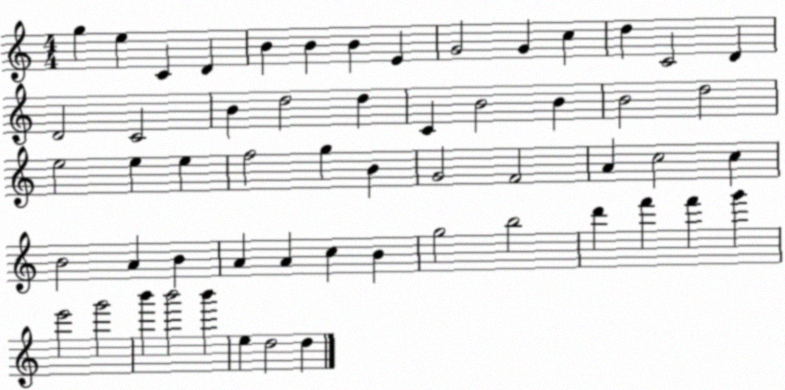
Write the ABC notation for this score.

X:1
T:
M:4/4
L:1/8
K:C
g2 e2 C2 D2 | B2 B2 B2 E2 | G4 G2 c2 | d2 C4 D2 |
D4 C4 | B2 d4 d2 | C2 B4 B2 | B4 d4 |
e4 e2 e2 | f4 g2 B2 | G4 F4 | A2 c4 c2 |
B4 A2 B2 | A2 A2 c2 B2 | g4 b4 | d'2 f'2 f'2 g'2 |
e'4 g'4 | b'2 b'4 b'2 | e2 d4 d2 |]